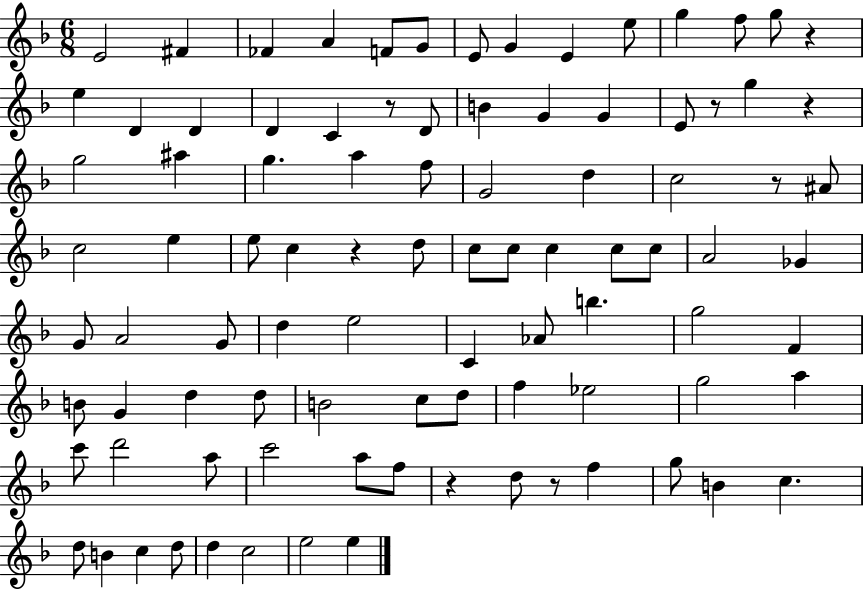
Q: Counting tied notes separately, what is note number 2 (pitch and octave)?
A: F#4